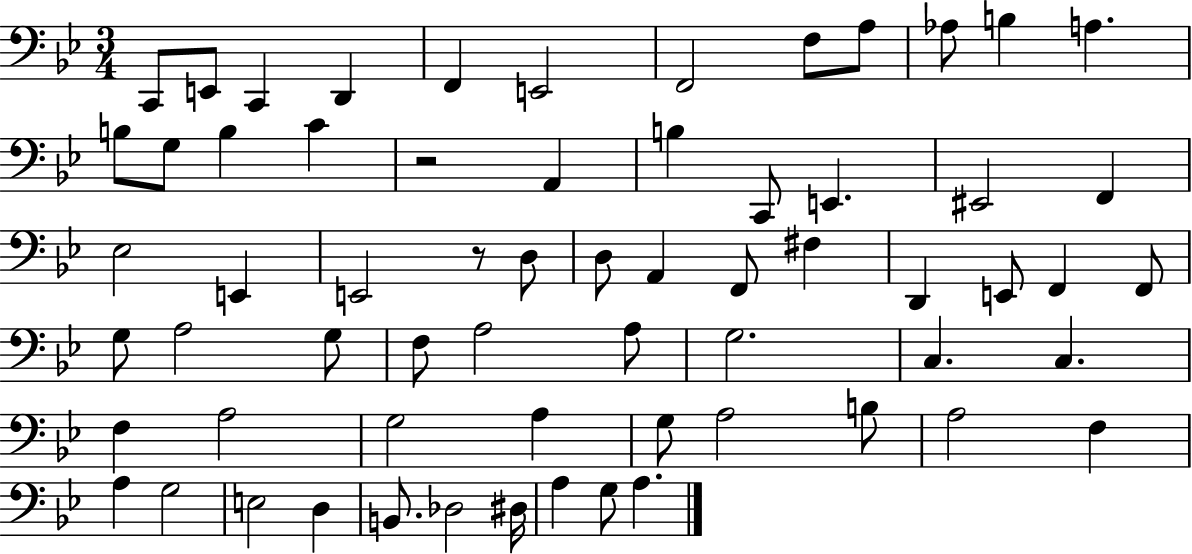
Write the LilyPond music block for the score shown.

{
  \clef bass
  \numericTimeSignature
  \time 3/4
  \key bes \major
  c,8 e,8 c,4 d,4 | f,4 e,2 | f,2 f8 a8 | aes8 b4 a4. | \break b8 g8 b4 c'4 | r2 a,4 | b4 c,8 e,4. | eis,2 f,4 | \break ees2 e,4 | e,2 r8 d8 | d8 a,4 f,8 fis4 | d,4 e,8 f,4 f,8 | \break g8 a2 g8 | f8 a2 a8 | g2. | c4. c4. | \break f4 a2 | g2 a4 | g8 a2 b8 | a2 f4 | \break a4 g2 | e2 d4 | b,8. des2 dis16 | a4 g8 a4. | \break \bar "|."
}